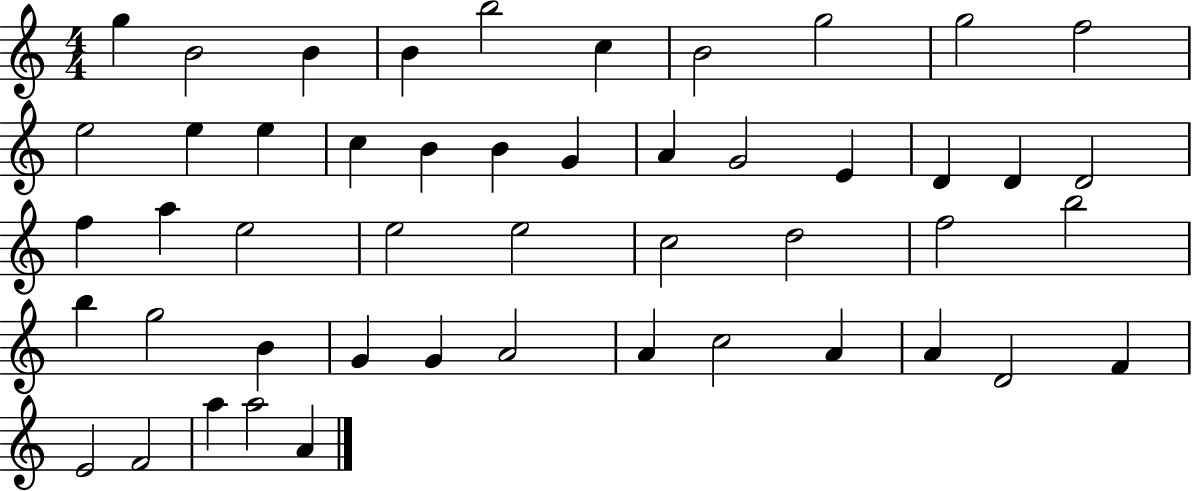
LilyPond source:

{
  \clef treble
  \numericTimeSignature
  \time 4/4
  \key c \major
  g''4 b'2 b'4 | b'4 b''2 c''4 | b'2 g''2 | g''2 f''2 | \break e''2 e''4 e''4 | c''4 b'4 b'4 g'4 | a'4 g'2 e'4 | d'4 d'4 d'2 | \break f''4 a''4 e''2 | e''2 e''2 | c''2 d''2 | f''2 b''2 | \break b''4 g''2 b'4 | g'4 g'4 a'2 | a'4 c''2 a'4 | a'4 d'2 f'4 | \break e'2 f'2 | a''4 a''2 a'4 | \bar "|."
}